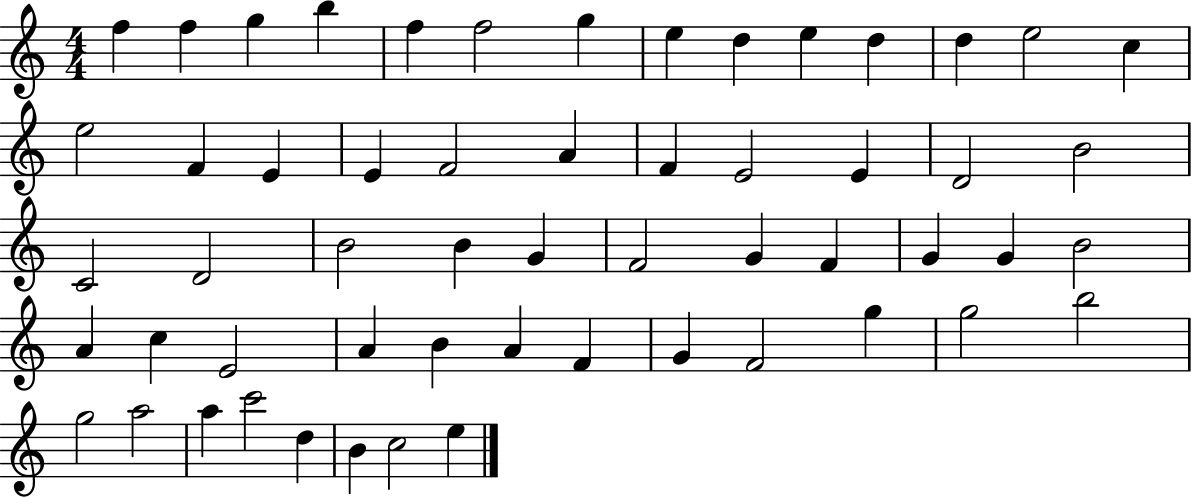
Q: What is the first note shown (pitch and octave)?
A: F5